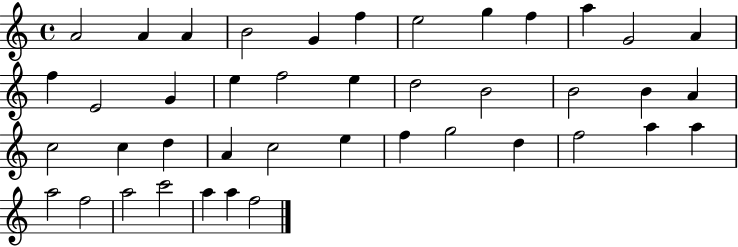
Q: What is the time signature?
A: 4/4